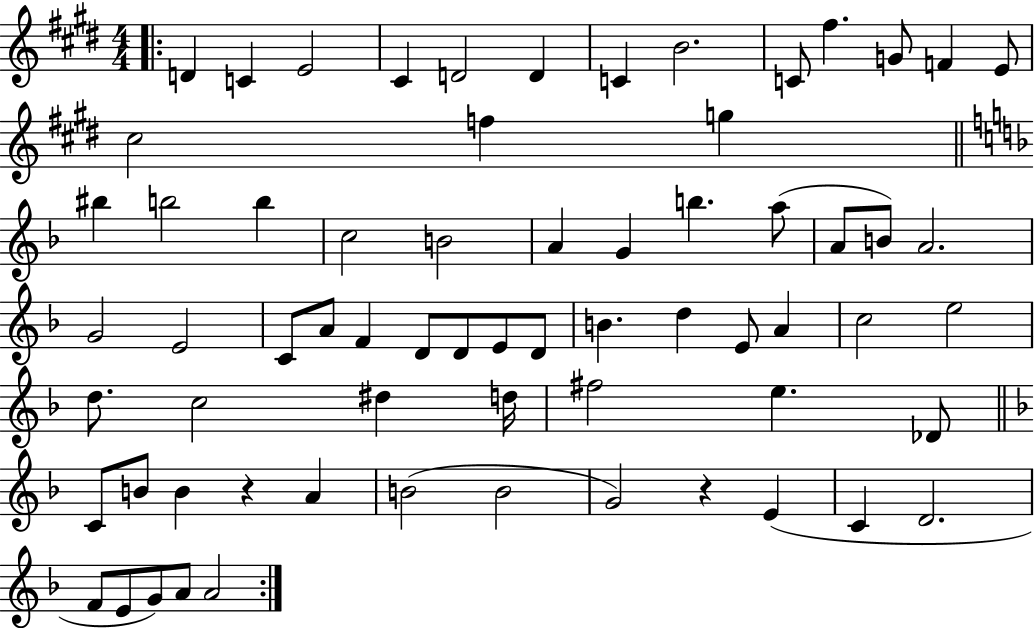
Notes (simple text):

D4/q C4/q E4/h C#4/q D4/h D4/q C4/q B4/h. C4/e F#5/q. G4/e F4/q E4/e C#5/h F5/q G5/q B#5/q B5/h B5/q C5/h B4/h A4/q G4/q B5/q. A5/e A4/e B4/e A4/h. G4/h E4/h C4/e A4/e F4/q D4/e D4/e E4/e D4/e B4/q. D5/q E4/e A4/q C5/h E5/h D5/e. C5/h D#5/q D5/s F#5/h E5/q. Db4/e C4/e B4/e B4/q R/q A4/q B4/h B4/h G4/h R/q E4/q C4/q D4/h. F4/e E4/e G4/e A4/e A4/h